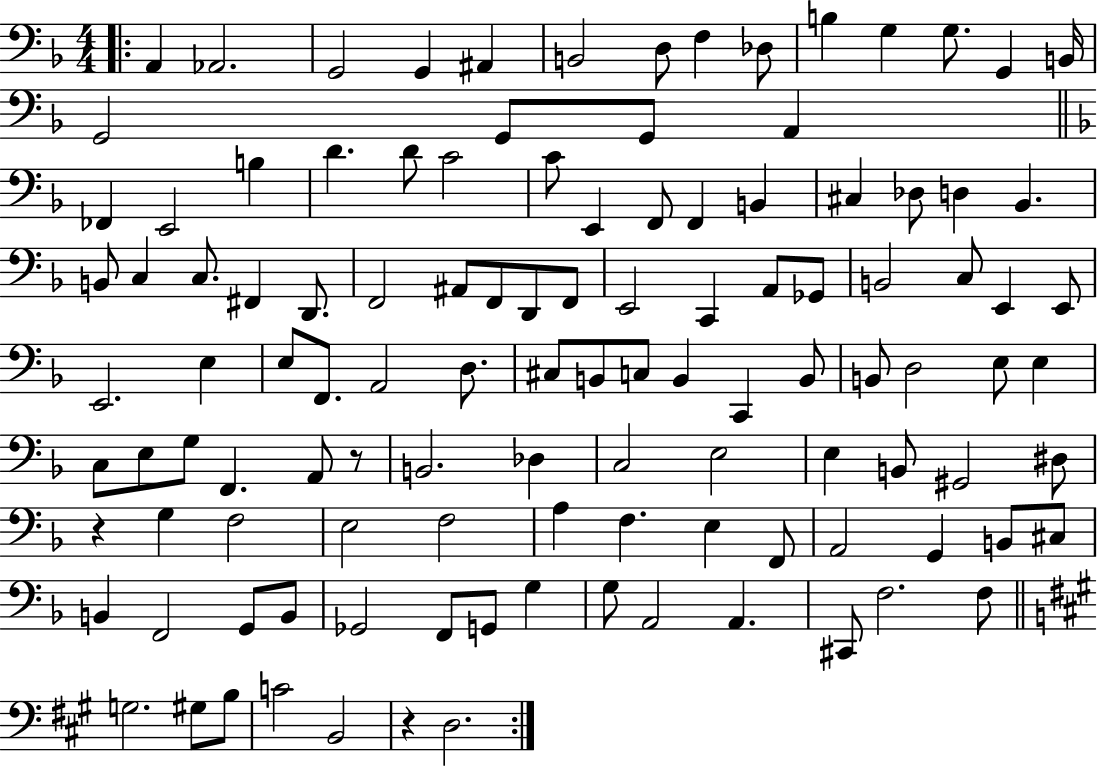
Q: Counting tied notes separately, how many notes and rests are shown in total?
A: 115